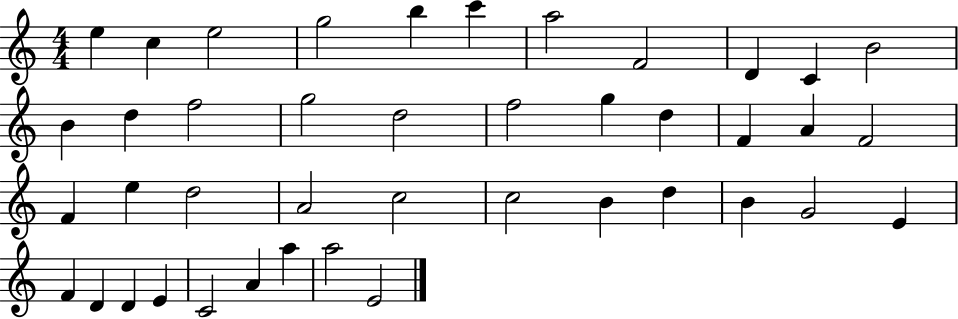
X:1
T:
M:4/4
L:1/8
K:C
e2 c2 e4 | g4 b2 c'2 | a4 F4 | D2 C2 B4 |
B2 d2 f4 | g4 d4 | f4 g2 d2 | F2 A2 F4 |
F2 e2 d4 | A4 c4 | c4 B2 d2 | B2 G4 E2 |
F2 D2 D2 E2 | C4 A2 a2 | a4 E4 |]